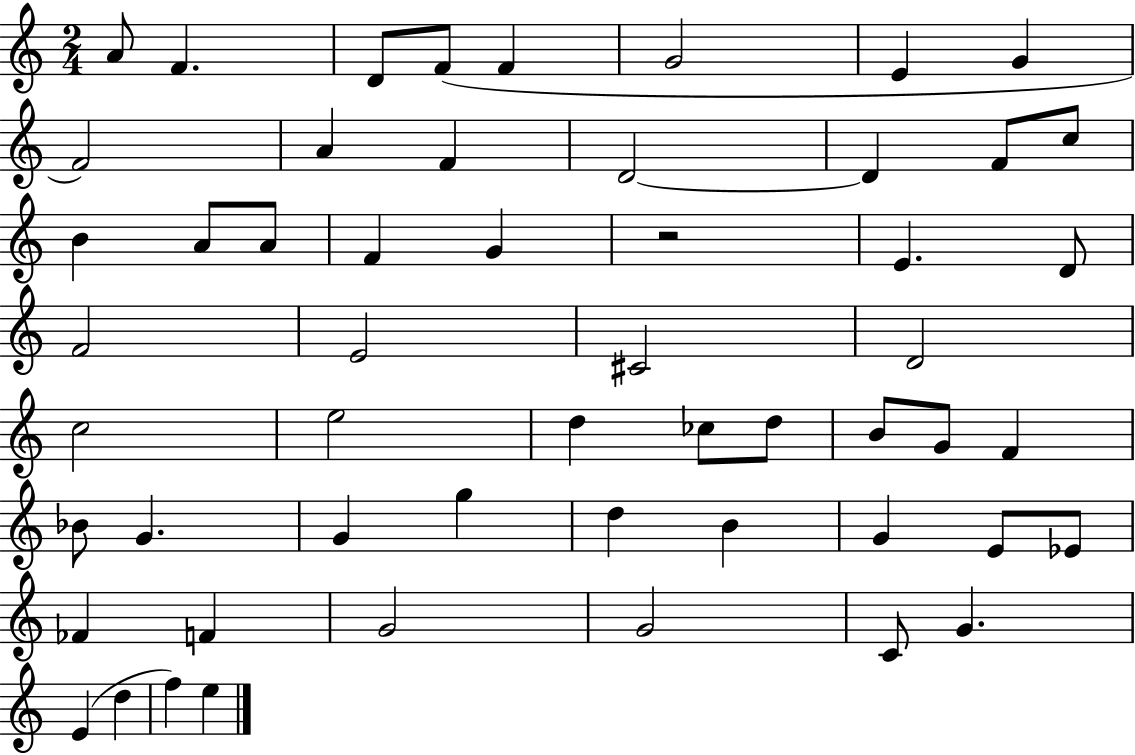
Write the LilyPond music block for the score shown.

{
  \clef treble
  \numericTimeSignature
  \time 2/4
  \key c \major
  a'8 f'4. | d'8 f'8( f'4 | g'2 | e'4 g'4 | \break f'2) | a'4 f'4 | d'2~ | d'4 f'8 c''8 | \break b'4 a'8 a'8 | f'4 g'4 | r2 | e'4. d'8 | \break f'2 | e'2 | cis'2 | d'2 | \break c''2 | e''2 | d''4 ces''8 d''8 | b'8 g'8 f'4 | \break bes'8 g'4. | g'4 g''4 | d''4 b'4 | g'4 e'8 ees'8 | \break fes'4 f'4 | g'2 | g'2 | c'8 g'4. | \break e'4( d''4 | f''4) e''4 | \bar "|."
}